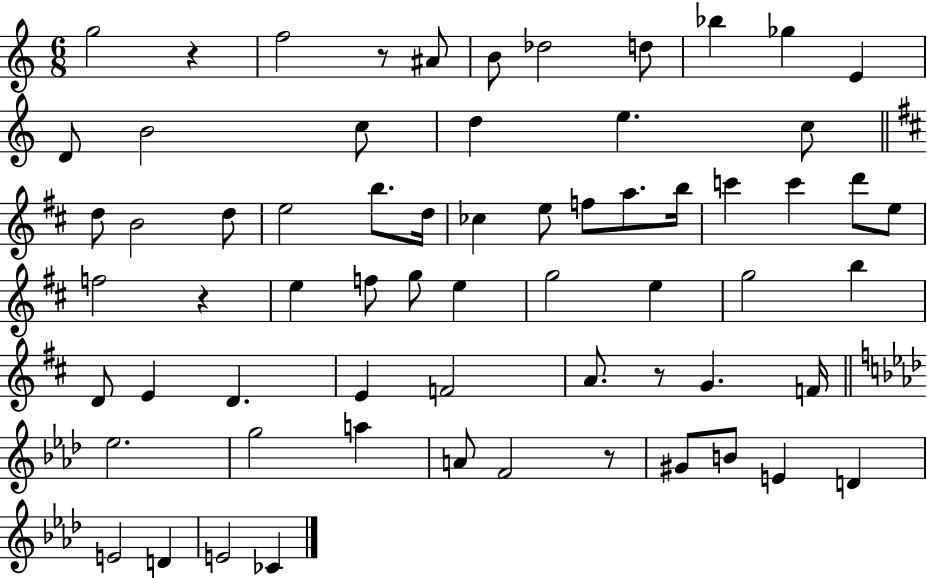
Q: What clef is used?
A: treble